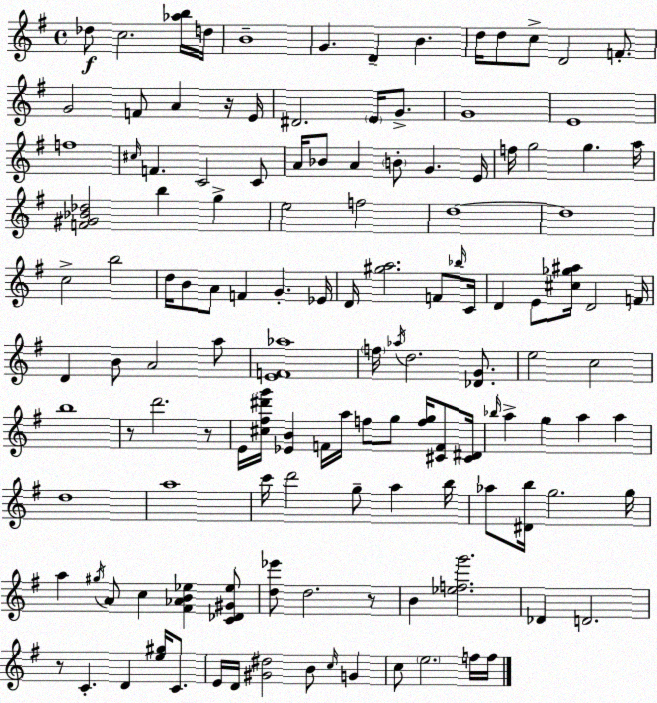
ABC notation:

X:1
T:
M:C
L:1/8
K:G
!f!_d c6 [_ab]/2 =d/2 | !tenuto!B8 | G3 !tenuto!D2 B3 | d/2 d !accent!c D4 .=F3/2 |
G4 =F A2 z/2 E/2 | ^D6 E/2 !accent!G3/2 | G8 | E8 |
=f8 | {^c/2} =F3 =C4 =C | A/2 _B A2 .=B G3 E/2 | =f/2 g4 g3 a/2 |
[=F^G_B_d]4 =b2 !accent!=g2 | e4 =f4 | d8- | d8 |
!accent!c4 b4 | d/2 B A =F2 .G3 _E/2 | D/2 [^ga]6 =F {_b/2} C/2 | D2 E [^c_g^a]/2 D4 =F/2 |
D2 B A4 a | [E=F_a]8 | =f/2 {/_a/2} d6 [_DG]3/2 | e4 c4 |
b8 | z d'6 z | E/2 [^cf^d'g']/2 [_EB]2 =F/2 a/2 =f g [=fg]/2 [^C=F] [^C^D]/2 | {_b/2} !accent!a2 g2 a2 a2 |
d8 | a8 | c'/2 d'4 !tenuto!g a2 b/2 | _a [^Db]/2 g6 g/2 |
a2 {/^g/2} A c2 [F_AB_e]2 [C_D^G_e] | [d_e'] d6 z | B2 [_e=fg']6 | _D2 =D6 |
z .C3 D2 [e^g]/2 C3/2 | E/2 D/2 [^G^d]4 B {c/2} =G2 | c e6 =f/2 =f/2 |]